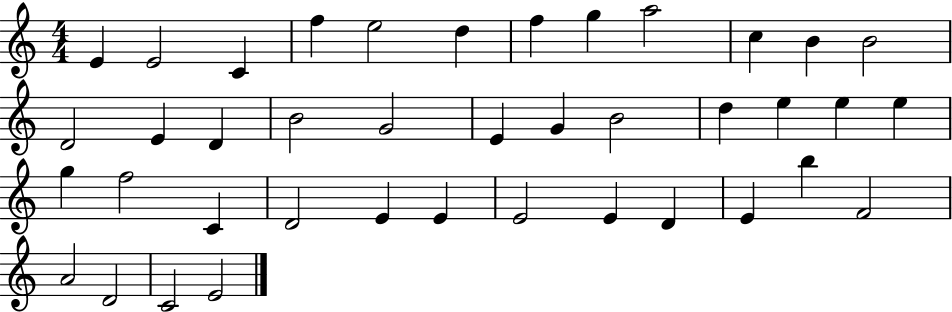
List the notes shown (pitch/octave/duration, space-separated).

E4/q E4/h C4/q F5/q E5/h D5/q F5/q G5/q A5/h C5/q B4/q B4/h D4/h E4/q D4/q B4/h G4/h E4/q G4/q B4/h D5/q E5/q E5/q E5/q G5/q F5/h C4/q D4/h E4/q E4/q E4/h E4/q D4/q E4/q B5/q F4/h A4/h D4/h C4/h E4/h